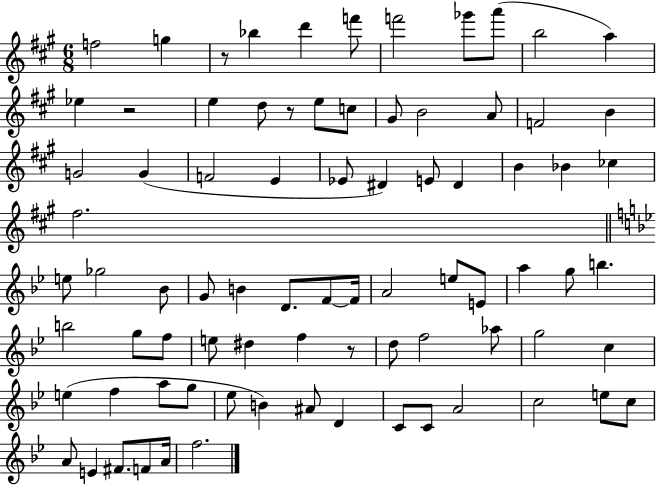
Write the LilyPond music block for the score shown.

{
  \clef treble
  \numericTimeSignature
  \time 6/8
  \key a \major
  f''2 g''4 | r8 bes''4 d'''4 f'''8 | f'''2 ges'''8 a'''8( | b''2 a''4) | \break ees''4 r2 | e''4 d''8 r8 e''8 c''8 | gis'8 b'2 a'8 | f'2 b'4 | \break g'2 g'4( | f'2 e'4 | ees'8 dis'4) e'8 dis'4 | b'4 bes'4 ces''4 | \break fis''2. | \bar "||" \break \key bes \major e''8 ges''2 bes'8 | g'8 b'4 d'8. f'8~ f'16 | a'2 e''8 e'8 | a''4 g''8 b''4. | \break b''2 g''8 f''8 | e''8 dis''4 f''4 r8 | d''8 f''2 aes''8 | g''2 c''4 | \break e''4( f''4 a''8 g''8 | ees''8 b'4) ais'8 d'4 | c'8 c'8 a'2 | c''2 e''8 c''8 | \break a'8 e'4 fis'8. f'8 a'16 | f''2. | \bar "|."
}